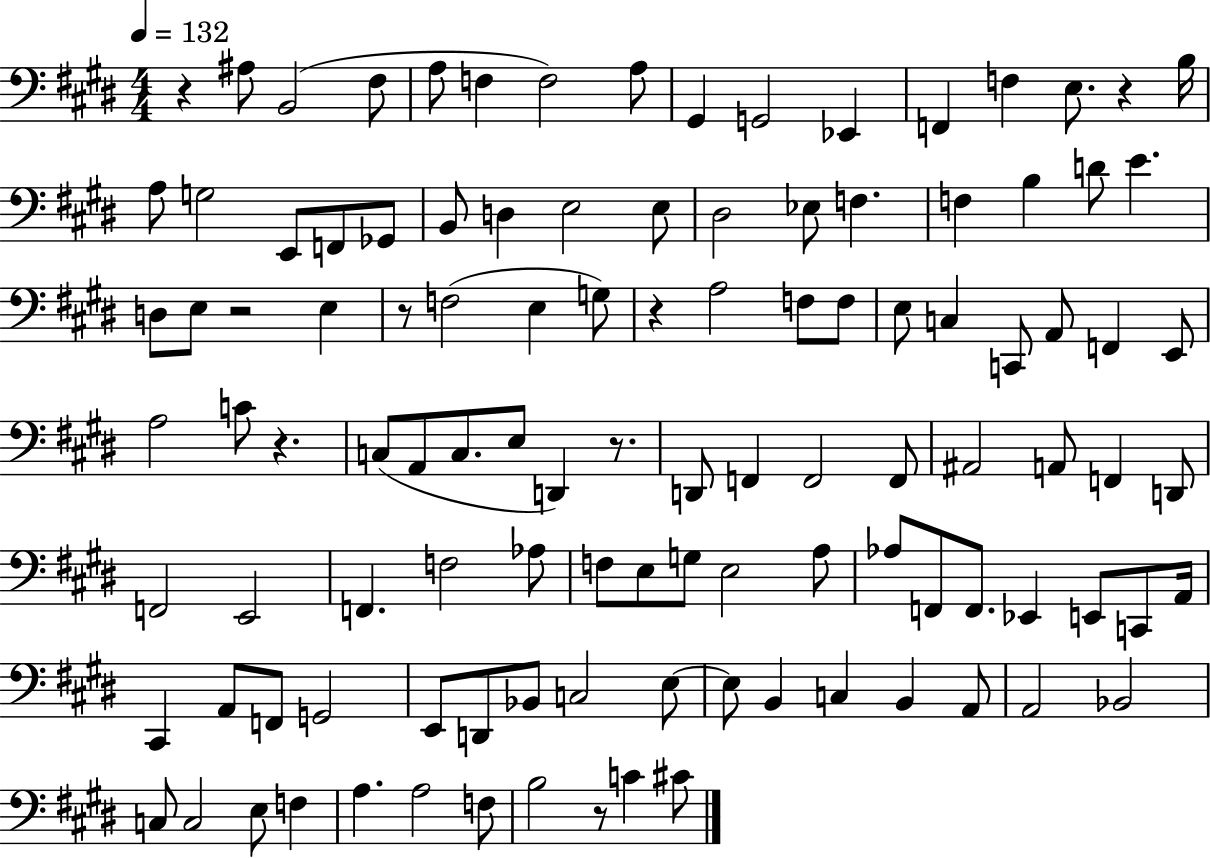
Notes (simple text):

R/q A#3/e B2/h F#3/e A3/e F3/q F3/h A3/e G#2/q G2/h Eb2/q F2/q F3/q E3/e. R/q B3/s A3/e G3/h E2/e F2/e Gb2/e B2/e D3/q E3/h E3/e D#3/h Eb3/e F3/q. F3/q B3/q D4/e E4/q. D3/e E3/e R/h E3/q R/e F3/h E3/q G3/e R/q A3/h F3/e F3/e E3/e C3/q C2/e A2/e F2/q E2/e A3/h C4/e R/q. C3/e A2/e C3/e. E3/e D2/q R/e. D2/e F2/q F2/h F2/e A#2/h A2/e F2/q D2/e F2/h E2/h F2/q. F3/h Ab3/e F3/e E3/e G3/e E3/h A3/e Ab3/e F2/e F2/e. Eb2/q E2/e C2/e A2/s C#2/q A2/e F2/e G2/h E2/e D2/e Bb2/e C3/h E3/e E3/e B2/q C3/q B2/q A2/e A2/h Bb2/h C3/e C3/h E3/e F3/q A3/q. A3/h F3/e B3/h R/e C4/q C#4/e